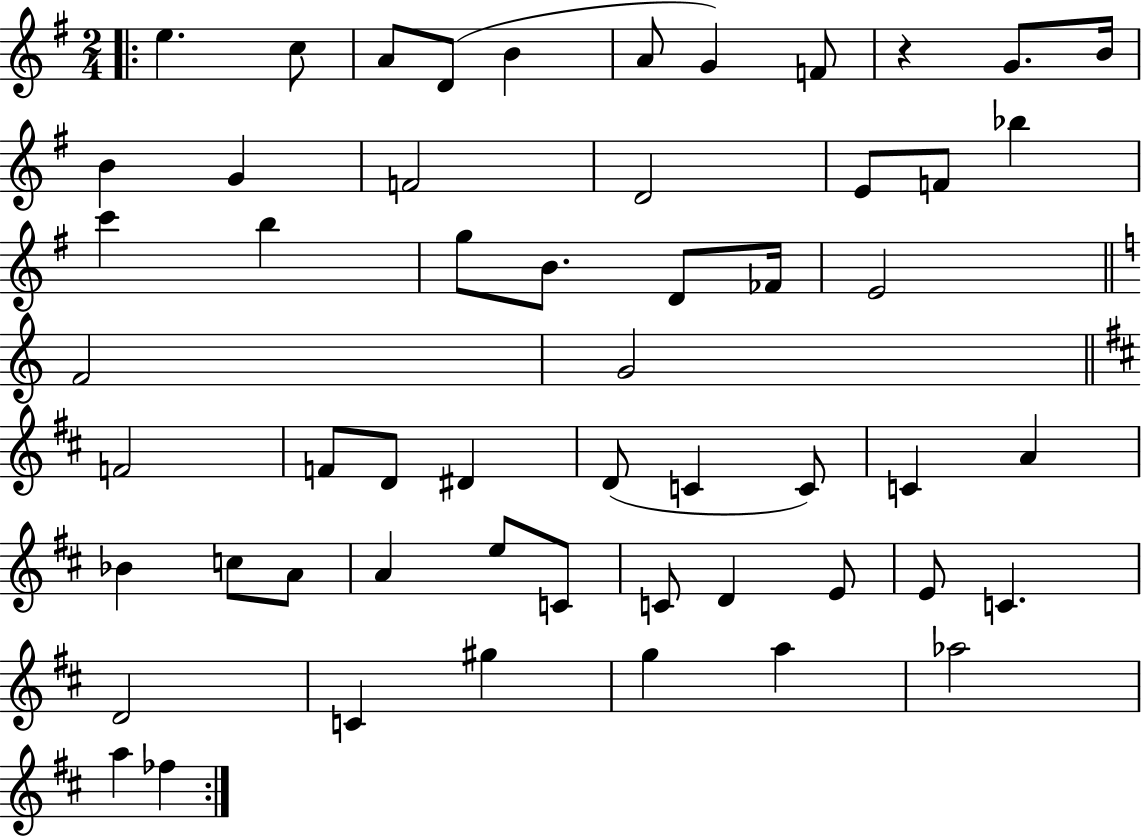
{
  \clef treble
  \numericTimeSignature
  \time 2/4
  \key g \major
  \repeat volta 2 { \bar ".|:" e''4. c''8 | a'8 d'8( b'4 | a'8 g'4) f'8 | r4 g'8. b'16 | \break b'4 g'4 | f'2 | d'2 | e'8 f'8 bes''4 | \break c'''4 b''4 | g''8 b'8. d'8 fes'16 | e'2 | \bar "||" \break \key c \major f'2 | g'2 | \bar "||" \break \key b \minor f'2 | f'8 d'8 dis'4 | d'8( c'4 c'8) | c'4 a'4 | \break bes'4 c''8 a'8 | a'4 e''8 c'8 | c'8 d'4 e'8 | e'8 c'4. | \break d'2 | c'4 gis''4 | g''4 a''4 | aes''2 | \break a''4 fes''4 | }
}